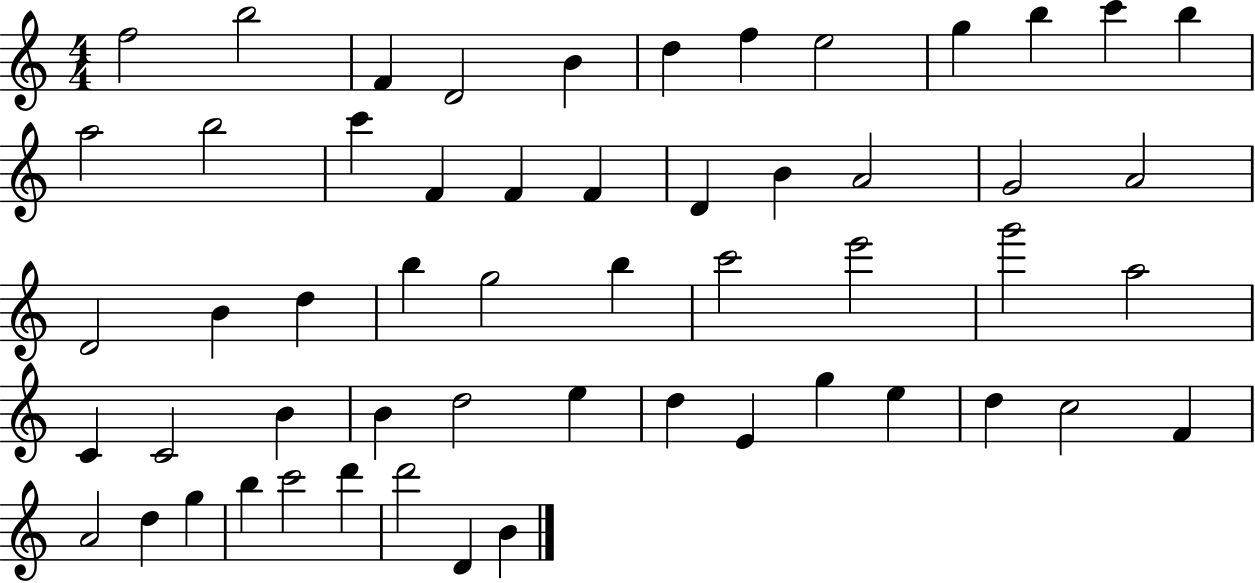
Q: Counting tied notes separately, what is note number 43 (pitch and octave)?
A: E5